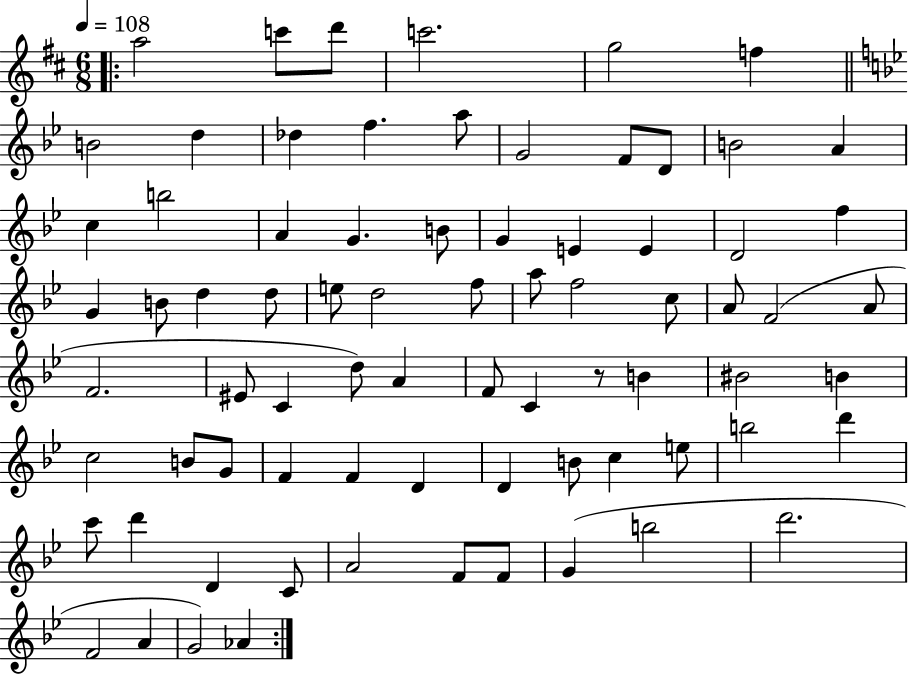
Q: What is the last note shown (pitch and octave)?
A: Ab4